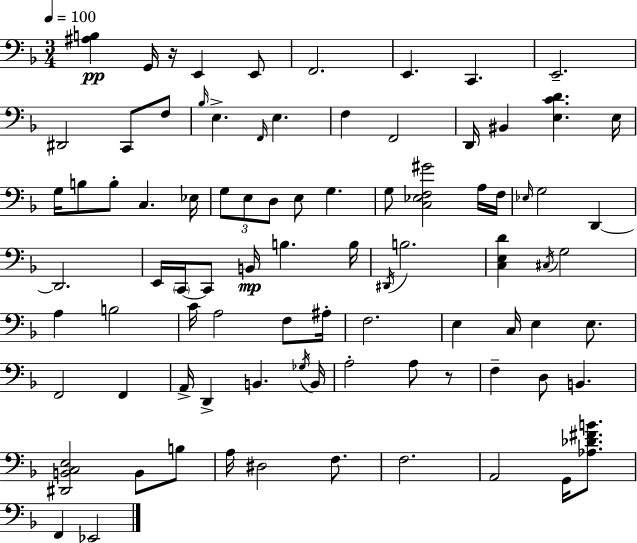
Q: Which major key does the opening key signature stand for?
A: F major